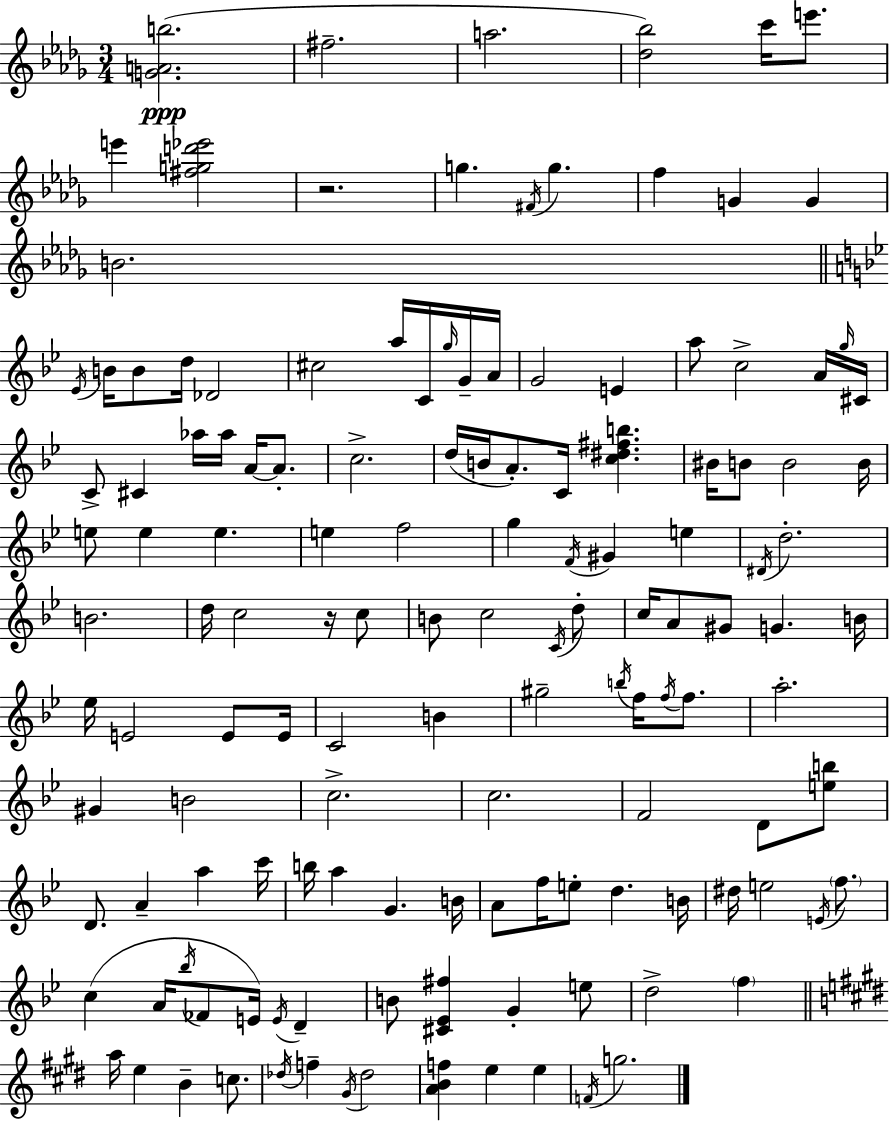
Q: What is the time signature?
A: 3/4